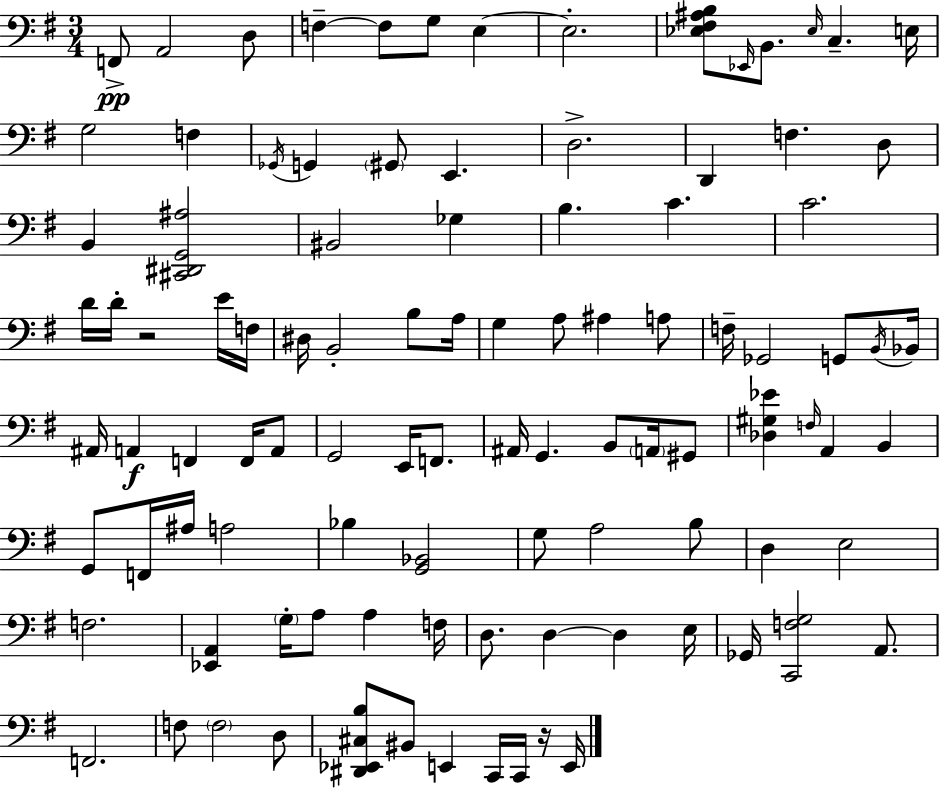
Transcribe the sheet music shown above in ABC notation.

X:1
T:
M:3/4
L:1/8
K:G clef=bass
!pp!!accent!=F,, A,,4 D, | !tenuto!=F,2- =F, G, E,2- | .E,6 | [_E,F,^A,B,] {_E,,/2} B,,3/2 {_E,/2} !tenuto!C,3 =E,/2 |
G,4 =F,2 | {/_G,,/2} =G,,2 ^G,, E,,3 | !accent!D,6 | D,,2 =F,3 D, |
B,,2 [^C,,^D,,G,,^A,]4 | ^B,,4 _G,2 | B,3 C3 | C6 |
D/2 .D/2 z4 E/2 =F,/2 | ^D,/2 .B,,4 B, A,/2 | G,2 A, ^A,2 =A, | !tenuto!=F,/2 _G,,4 =G,, {/B,,/2} _B,,/2 |
^A,,/2 !f!=A,,2 =F,,2 =F,,/2 =A,, | G,,4 E,,/2 =F,,3/2 | ^A,,/2 G,,3 B,, =A,,/2 ^G,, | [_D,^G,_E]2 {=F,/2} A,,2 B,,2 |
G,, =F,,/2 ^A,/2 =A,4 | _B,2 [G,,_B,,]4 | G, A,4 B, | D,2 E,4 |
=F,6 | [_E,,A,,]2 .G,/2 A, A,2 =F,/2 | D,3/2 D,2- D,2 E,/2 | _G,,/2 [C,,=F,=G,]4 A,,3/2 |
=F,,6 | =F, =F,4 D, | [^D,,_E,,^C,B,] ^B,, =E,,2 =C,,/2 =C,,/2 z/2 =E,,/2 |]